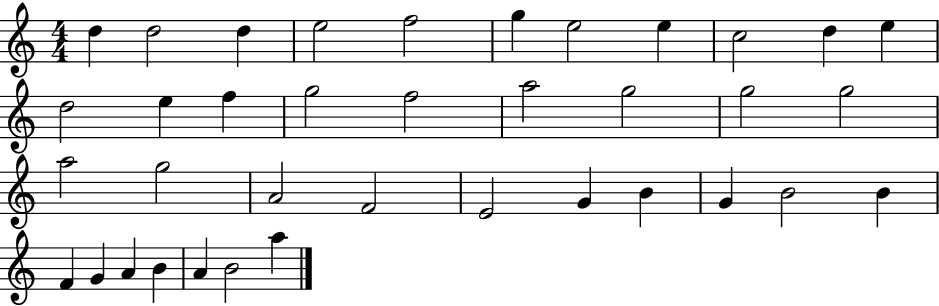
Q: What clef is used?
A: treble